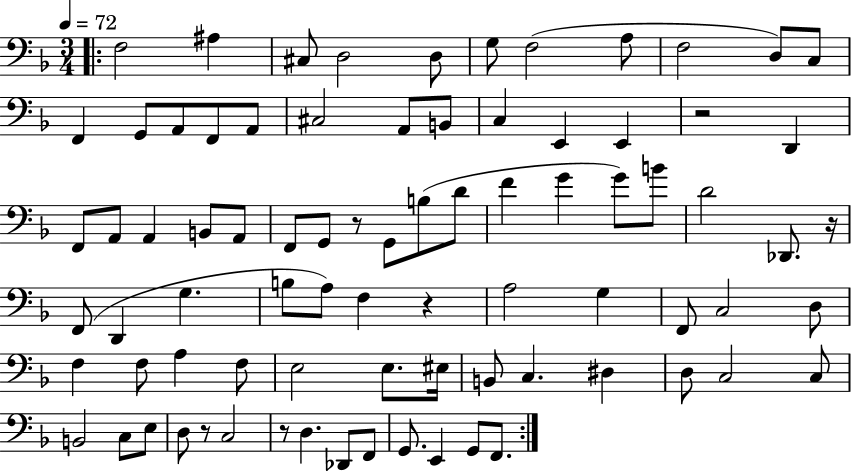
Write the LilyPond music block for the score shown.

{
  \clef bass
  \numericTimeSignature
  \time 3/4
  \key f \major
  \tempo 4 = 72
  \repeat volta 2 { \bar ".|:" f2 ais4 | cis8 d2 d8 | g8 f2( a8 | f2 d8) c8 | \break f,4 g,8 a,8 f,8 a,8 | cis2 a,8 b,8 | c4 e,4 e,4 | r2 d,4 | \break f,8 a,8 a,4 b,8 a,8 | f,8 g,8 r8 g,8 b8( d'8 | f'4 g'4 g'8) b'8 | d'2 des,8. r16 | \break f,8( d,4 g4. | b8 a8) f4 r4 | a2 g4 | f,8 c2 d8 | \break f4 f8 a4 f8 | e2 e8. eis16 | b,8 c4. dis4 | d8 c2 c8 | \break b,2 c8 e8 | d8 r8 c2 | r8 d4. des,8 f,8 | g,8. e,4 g,8 f,8. | \break }
}